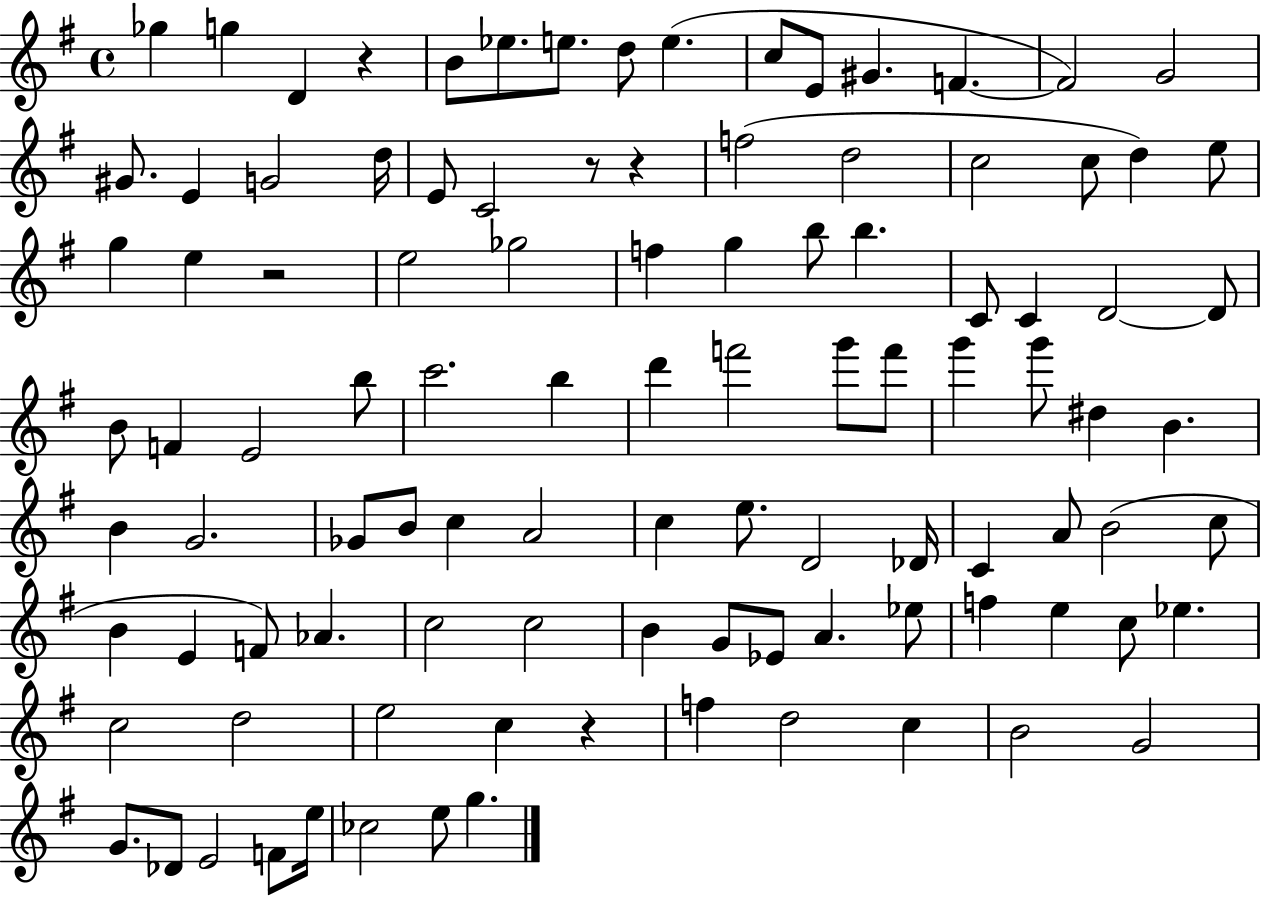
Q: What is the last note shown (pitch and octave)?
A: G5